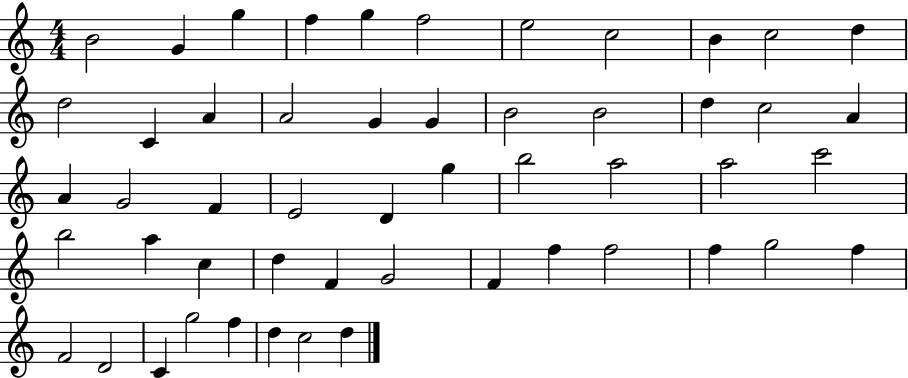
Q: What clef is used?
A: treble